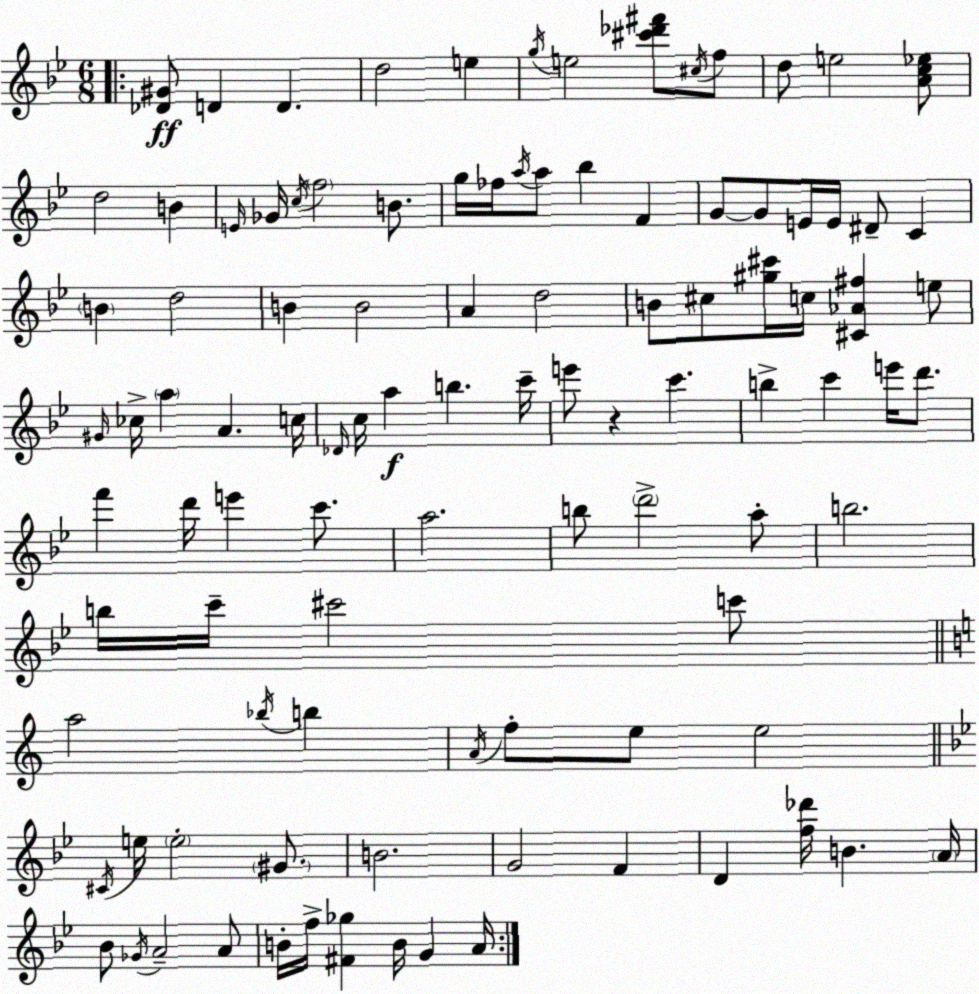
X:1
T:
M:6/8
L:1/8
K:Bb
|: !ff![_D^G] =D2 =D3 | d4 =e2 | {/g/2} =e4 [^c'_d'^f'] {/^c/2} =f | d =e4 [Ac_e] |
d4 =B2 | {=E/2} _G/2 {/c/2} f4 =B3/2 | g/2 _f/2 {/a/2} a b2 =F2 | G- G =E/2 =E/2 !tenuto!^D C2 |
=B2 d4 | =B2 =B4 | A2 d4 | =B ^c [^g^c']/2 =c/2 [^C_A^f]2 =e |
{^G/2} !accent!_c/2 a2 A3 =c/2 | {_D/2} c/2 !f!a2 =b3 !tenuto!c'/2 | =e' z2 c'3 | !accent!=b2 c'2 =e'/2 d'3/2 |
f'2 d'/2 =e'2 c'3/2 | a6 | =b !accent!d'4 .a | =b6 |
=b/2 !tenuto!c'/2 ^c'4 =c' ||
K:C
a4 {/_b/2} =b2 | {/A/2} .f e e4 ||
K:Gm
{/^C/2} =e/2 .=e4 ^G3/2 | =B6 | G4 F2 | D2 [f_d']/2 =B3 A/2 |
B {/_G/2} !tenuto!A4 A | .=B/2 !accent!f/2 [^F_g]2 =B/2 =G2 A/2 :|